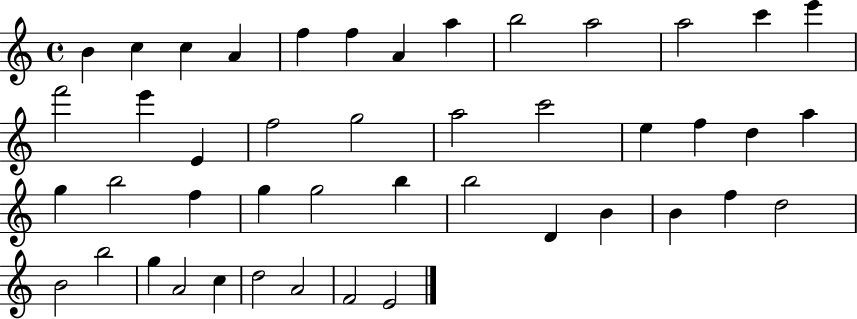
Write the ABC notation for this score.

X:1
T:
M:C
L:1/8
K:C
B2 c2 c2 A2 | f2 f2 A2 a2 | b4 a4 | a4 c'2 e'2 |
f'4 e'2 E2 | f4 g4 | a4 c'4 | e2 f2 d2 a2 |
g2 b4 f2 | g2 g4 b2 | b4 D2 B2 | B2 f2 d4 |
B4 b4 | g2 A4 c2 | d4 A4 | F4 E4 |]